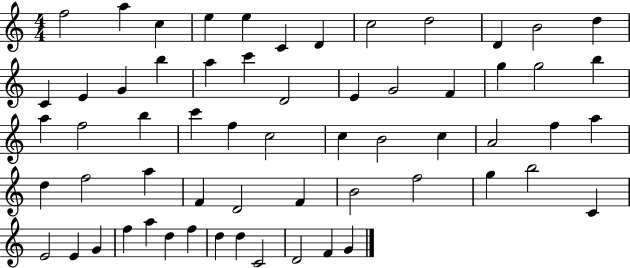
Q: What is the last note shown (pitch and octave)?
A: G4